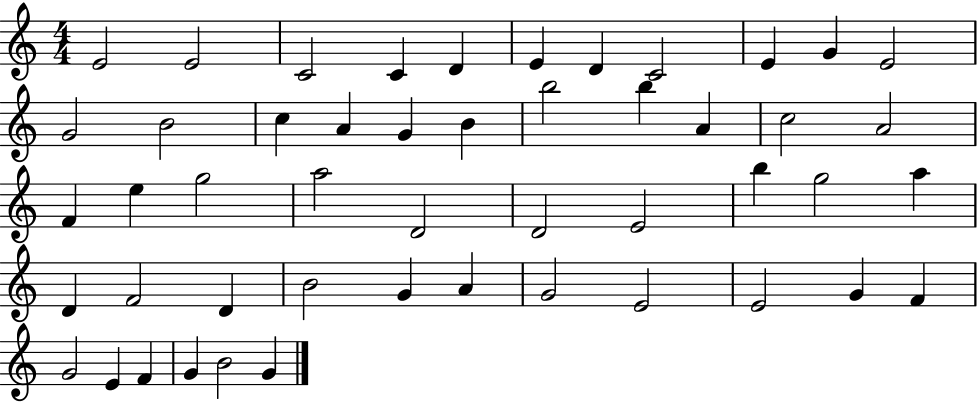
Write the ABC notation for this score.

X:1
T:
M:4/4
L:1/8
K:C
E4 E4 | C4 C2 D2 | E2 D2 C4 | E2 G2 E4 |
G4 B4 | c2 A2 G2 B2 | b4 b2 A2 | c4 A4 |
F2 e2 g4 | a4 D4 | D4 E4 | b2 g4 a2 |
D2 F4 D2 | B4 G2 A2 | G4 E4 | E4 G2 F2 |
G4 E2 F2 | G2 B4 G2 |]